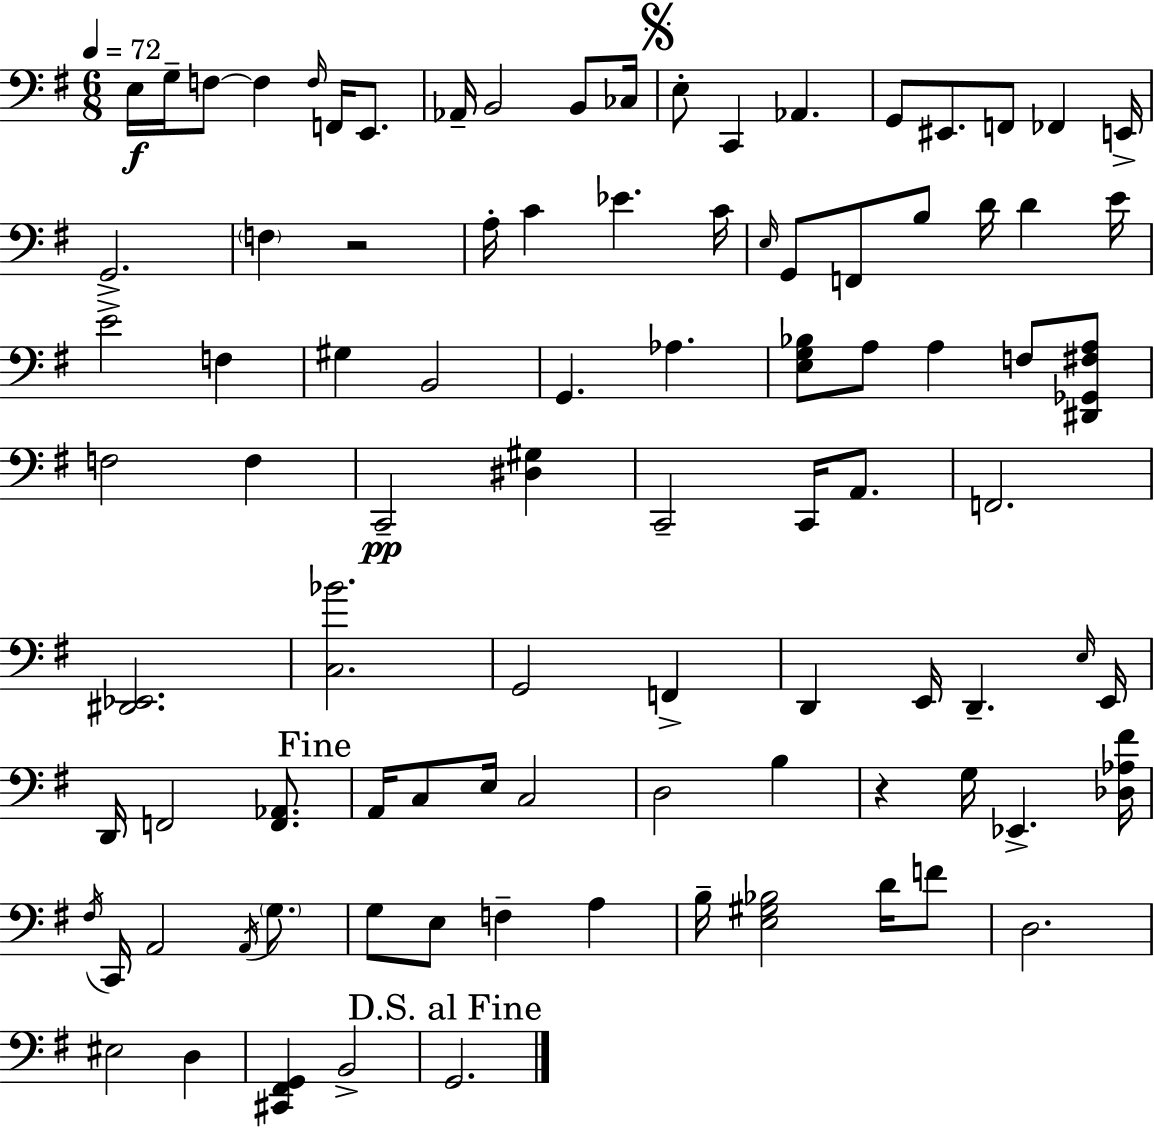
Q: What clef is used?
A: bass